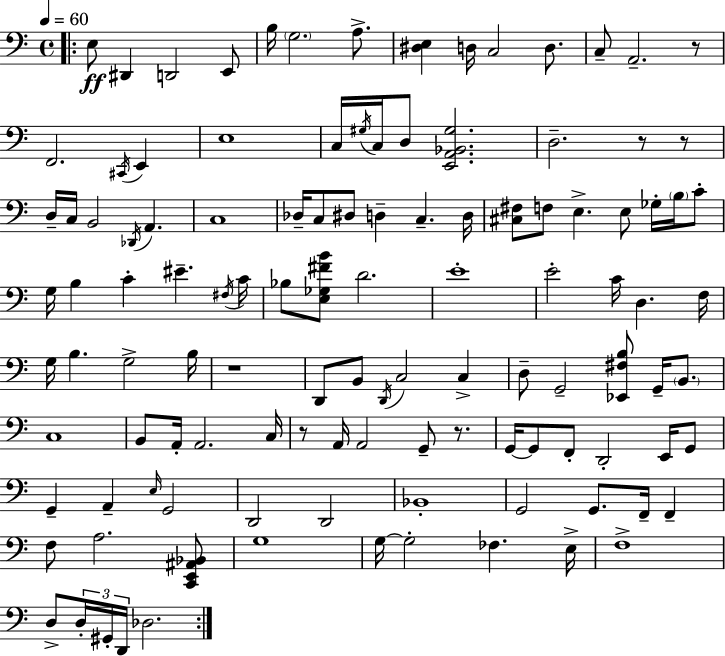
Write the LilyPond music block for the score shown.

{
  \clef bass
  \time 4/4
  \defaultTimeSignature
  \key c \major
  \tempo 4 = 60
  \repeat volta 2 { \bar ".|:" e8\ff dis,4 d,2 e,8 | b16 \parenthesize g2. a8.-> | <dis e>4 d16 c2 d8. | c8-- a,2.-- r8 | \break f,2. \acciaccatura { cis,16 } e,4 | e1 | c16 \acciaccatura { gis16 } c16 d8 <e, a, bes, gis>2. | d2.-- r8 r8 | \break d16-- c16 b,2 \acciaccatura { des,16 } a,4. | c1 | des16-- c8 dis8 d4-- c4.-- d16 | <cis fis>8 f8 e4.-> e8 ges16-. \parenthesize b16 c'8-. | \break g16 b4 c'4-. eis'4.-- \acciaccatura { fis16 } c'16 | bes8 <e ges fis' b'>8 d'2. | e'1-. | e'2-. c'16 d4. f16 | \break g16 b4. g2-> b16 | r1 | d,8 b,8 \acciaccatura { d,16 } c2 c4-> | d8-- g,2-- <ees, fis b>8 g,16-- \parenthesize b,8. | \break c1 | b,8 a,16-. a,2. c16 | r8 a,16 a,2 g,8-- r8. | g,16~ g,8 f,8-. d,2-. e,16 g,8 | \break g,4-- a,4-- \grace { e16 } g,2 | d,2 d,2 | bes,1-. | g,2 g,8. f,16-- f,4-- | \break f8 a2. <c, e, ais, bes,>8 | g1 | g16~ g2-. fes4. e16-> | f1-> | \break d8-> \tuplet 3/2 { d16-. gis,16-. d,16 } des2. | }
}